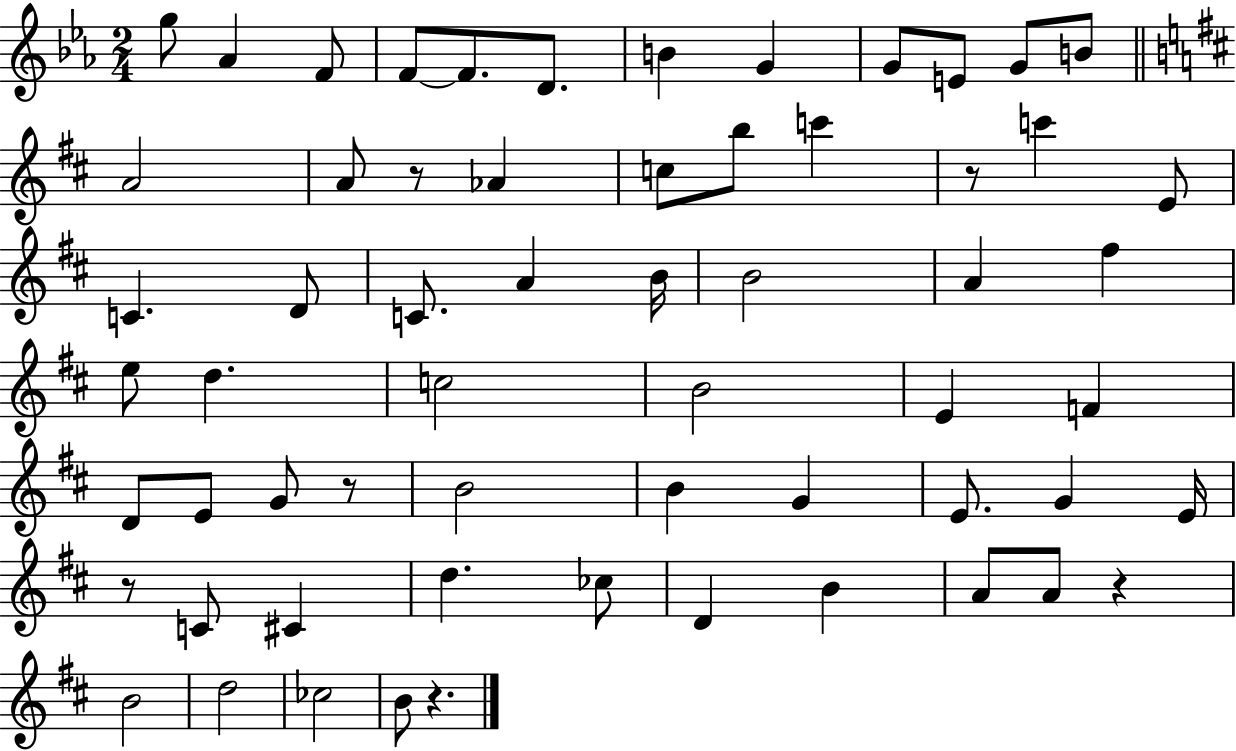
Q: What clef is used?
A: treble